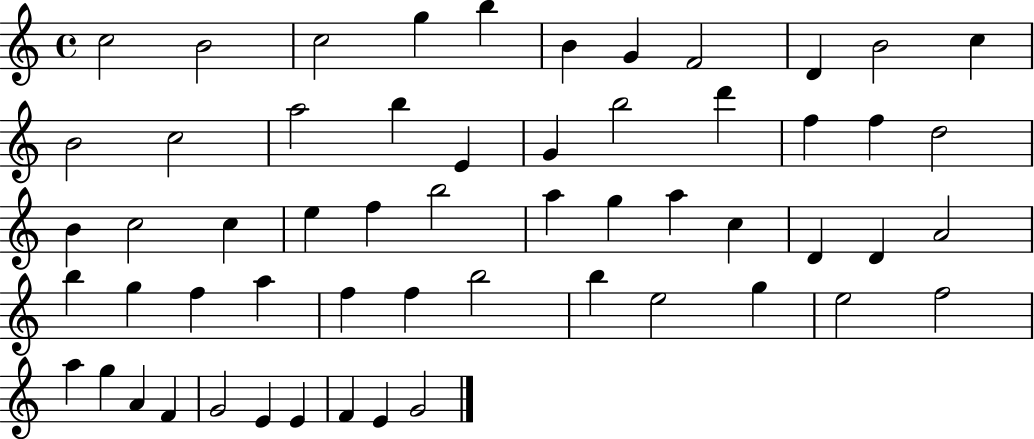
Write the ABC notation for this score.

X:1
T:
M:C
L:1/8
K:C
c4 B4 | c4 g2 b2 | B2 G2 F4 | D2 B4 c2 |
B4 c4 | a4 b2 E2 | G2 b4 d'2 | f2 f2 d4 |
B2 c4 c2 | e2 f2 b4 | a2 g2 a2 c2 | D2 D2 A4 |
b2 g2 f2 a2 | f2 f2 b4 | b2 e4 g2 | e4 f4 |
a2 g2 A2 F2 | G4 E2 E2 | F2 E2 G4 |]